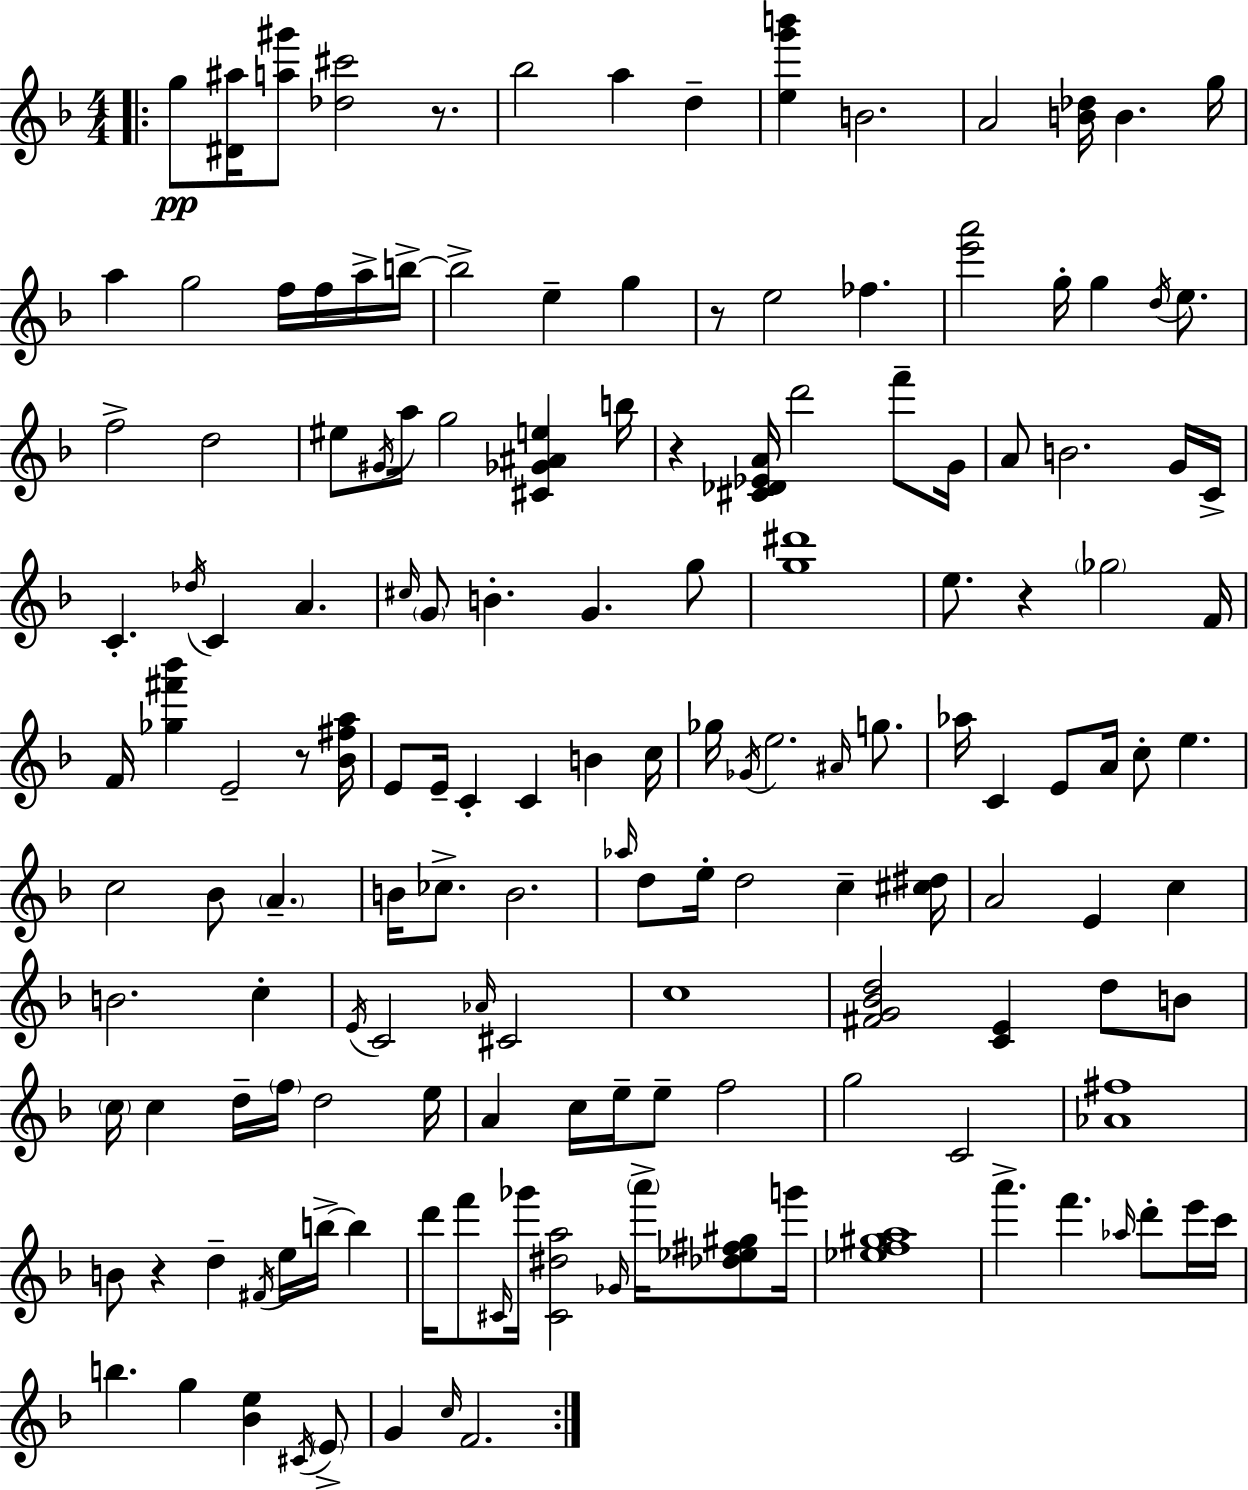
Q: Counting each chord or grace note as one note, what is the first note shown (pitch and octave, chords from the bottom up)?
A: G5